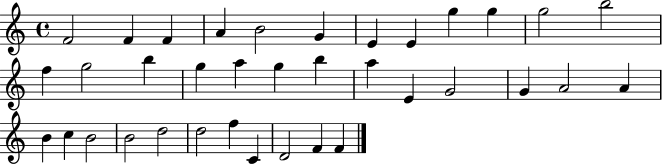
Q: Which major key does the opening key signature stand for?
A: C major